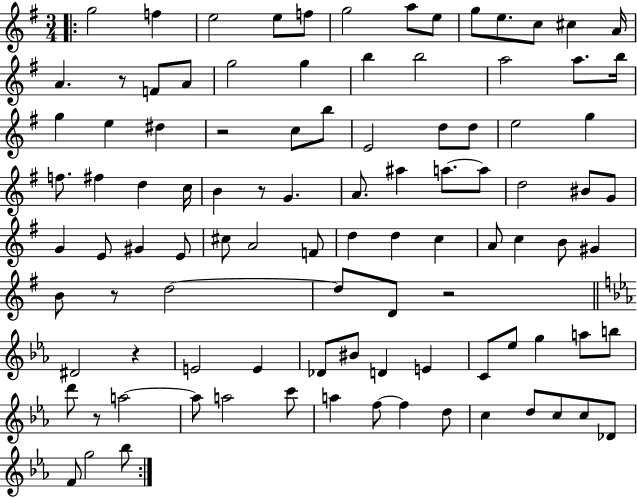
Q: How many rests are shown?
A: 7